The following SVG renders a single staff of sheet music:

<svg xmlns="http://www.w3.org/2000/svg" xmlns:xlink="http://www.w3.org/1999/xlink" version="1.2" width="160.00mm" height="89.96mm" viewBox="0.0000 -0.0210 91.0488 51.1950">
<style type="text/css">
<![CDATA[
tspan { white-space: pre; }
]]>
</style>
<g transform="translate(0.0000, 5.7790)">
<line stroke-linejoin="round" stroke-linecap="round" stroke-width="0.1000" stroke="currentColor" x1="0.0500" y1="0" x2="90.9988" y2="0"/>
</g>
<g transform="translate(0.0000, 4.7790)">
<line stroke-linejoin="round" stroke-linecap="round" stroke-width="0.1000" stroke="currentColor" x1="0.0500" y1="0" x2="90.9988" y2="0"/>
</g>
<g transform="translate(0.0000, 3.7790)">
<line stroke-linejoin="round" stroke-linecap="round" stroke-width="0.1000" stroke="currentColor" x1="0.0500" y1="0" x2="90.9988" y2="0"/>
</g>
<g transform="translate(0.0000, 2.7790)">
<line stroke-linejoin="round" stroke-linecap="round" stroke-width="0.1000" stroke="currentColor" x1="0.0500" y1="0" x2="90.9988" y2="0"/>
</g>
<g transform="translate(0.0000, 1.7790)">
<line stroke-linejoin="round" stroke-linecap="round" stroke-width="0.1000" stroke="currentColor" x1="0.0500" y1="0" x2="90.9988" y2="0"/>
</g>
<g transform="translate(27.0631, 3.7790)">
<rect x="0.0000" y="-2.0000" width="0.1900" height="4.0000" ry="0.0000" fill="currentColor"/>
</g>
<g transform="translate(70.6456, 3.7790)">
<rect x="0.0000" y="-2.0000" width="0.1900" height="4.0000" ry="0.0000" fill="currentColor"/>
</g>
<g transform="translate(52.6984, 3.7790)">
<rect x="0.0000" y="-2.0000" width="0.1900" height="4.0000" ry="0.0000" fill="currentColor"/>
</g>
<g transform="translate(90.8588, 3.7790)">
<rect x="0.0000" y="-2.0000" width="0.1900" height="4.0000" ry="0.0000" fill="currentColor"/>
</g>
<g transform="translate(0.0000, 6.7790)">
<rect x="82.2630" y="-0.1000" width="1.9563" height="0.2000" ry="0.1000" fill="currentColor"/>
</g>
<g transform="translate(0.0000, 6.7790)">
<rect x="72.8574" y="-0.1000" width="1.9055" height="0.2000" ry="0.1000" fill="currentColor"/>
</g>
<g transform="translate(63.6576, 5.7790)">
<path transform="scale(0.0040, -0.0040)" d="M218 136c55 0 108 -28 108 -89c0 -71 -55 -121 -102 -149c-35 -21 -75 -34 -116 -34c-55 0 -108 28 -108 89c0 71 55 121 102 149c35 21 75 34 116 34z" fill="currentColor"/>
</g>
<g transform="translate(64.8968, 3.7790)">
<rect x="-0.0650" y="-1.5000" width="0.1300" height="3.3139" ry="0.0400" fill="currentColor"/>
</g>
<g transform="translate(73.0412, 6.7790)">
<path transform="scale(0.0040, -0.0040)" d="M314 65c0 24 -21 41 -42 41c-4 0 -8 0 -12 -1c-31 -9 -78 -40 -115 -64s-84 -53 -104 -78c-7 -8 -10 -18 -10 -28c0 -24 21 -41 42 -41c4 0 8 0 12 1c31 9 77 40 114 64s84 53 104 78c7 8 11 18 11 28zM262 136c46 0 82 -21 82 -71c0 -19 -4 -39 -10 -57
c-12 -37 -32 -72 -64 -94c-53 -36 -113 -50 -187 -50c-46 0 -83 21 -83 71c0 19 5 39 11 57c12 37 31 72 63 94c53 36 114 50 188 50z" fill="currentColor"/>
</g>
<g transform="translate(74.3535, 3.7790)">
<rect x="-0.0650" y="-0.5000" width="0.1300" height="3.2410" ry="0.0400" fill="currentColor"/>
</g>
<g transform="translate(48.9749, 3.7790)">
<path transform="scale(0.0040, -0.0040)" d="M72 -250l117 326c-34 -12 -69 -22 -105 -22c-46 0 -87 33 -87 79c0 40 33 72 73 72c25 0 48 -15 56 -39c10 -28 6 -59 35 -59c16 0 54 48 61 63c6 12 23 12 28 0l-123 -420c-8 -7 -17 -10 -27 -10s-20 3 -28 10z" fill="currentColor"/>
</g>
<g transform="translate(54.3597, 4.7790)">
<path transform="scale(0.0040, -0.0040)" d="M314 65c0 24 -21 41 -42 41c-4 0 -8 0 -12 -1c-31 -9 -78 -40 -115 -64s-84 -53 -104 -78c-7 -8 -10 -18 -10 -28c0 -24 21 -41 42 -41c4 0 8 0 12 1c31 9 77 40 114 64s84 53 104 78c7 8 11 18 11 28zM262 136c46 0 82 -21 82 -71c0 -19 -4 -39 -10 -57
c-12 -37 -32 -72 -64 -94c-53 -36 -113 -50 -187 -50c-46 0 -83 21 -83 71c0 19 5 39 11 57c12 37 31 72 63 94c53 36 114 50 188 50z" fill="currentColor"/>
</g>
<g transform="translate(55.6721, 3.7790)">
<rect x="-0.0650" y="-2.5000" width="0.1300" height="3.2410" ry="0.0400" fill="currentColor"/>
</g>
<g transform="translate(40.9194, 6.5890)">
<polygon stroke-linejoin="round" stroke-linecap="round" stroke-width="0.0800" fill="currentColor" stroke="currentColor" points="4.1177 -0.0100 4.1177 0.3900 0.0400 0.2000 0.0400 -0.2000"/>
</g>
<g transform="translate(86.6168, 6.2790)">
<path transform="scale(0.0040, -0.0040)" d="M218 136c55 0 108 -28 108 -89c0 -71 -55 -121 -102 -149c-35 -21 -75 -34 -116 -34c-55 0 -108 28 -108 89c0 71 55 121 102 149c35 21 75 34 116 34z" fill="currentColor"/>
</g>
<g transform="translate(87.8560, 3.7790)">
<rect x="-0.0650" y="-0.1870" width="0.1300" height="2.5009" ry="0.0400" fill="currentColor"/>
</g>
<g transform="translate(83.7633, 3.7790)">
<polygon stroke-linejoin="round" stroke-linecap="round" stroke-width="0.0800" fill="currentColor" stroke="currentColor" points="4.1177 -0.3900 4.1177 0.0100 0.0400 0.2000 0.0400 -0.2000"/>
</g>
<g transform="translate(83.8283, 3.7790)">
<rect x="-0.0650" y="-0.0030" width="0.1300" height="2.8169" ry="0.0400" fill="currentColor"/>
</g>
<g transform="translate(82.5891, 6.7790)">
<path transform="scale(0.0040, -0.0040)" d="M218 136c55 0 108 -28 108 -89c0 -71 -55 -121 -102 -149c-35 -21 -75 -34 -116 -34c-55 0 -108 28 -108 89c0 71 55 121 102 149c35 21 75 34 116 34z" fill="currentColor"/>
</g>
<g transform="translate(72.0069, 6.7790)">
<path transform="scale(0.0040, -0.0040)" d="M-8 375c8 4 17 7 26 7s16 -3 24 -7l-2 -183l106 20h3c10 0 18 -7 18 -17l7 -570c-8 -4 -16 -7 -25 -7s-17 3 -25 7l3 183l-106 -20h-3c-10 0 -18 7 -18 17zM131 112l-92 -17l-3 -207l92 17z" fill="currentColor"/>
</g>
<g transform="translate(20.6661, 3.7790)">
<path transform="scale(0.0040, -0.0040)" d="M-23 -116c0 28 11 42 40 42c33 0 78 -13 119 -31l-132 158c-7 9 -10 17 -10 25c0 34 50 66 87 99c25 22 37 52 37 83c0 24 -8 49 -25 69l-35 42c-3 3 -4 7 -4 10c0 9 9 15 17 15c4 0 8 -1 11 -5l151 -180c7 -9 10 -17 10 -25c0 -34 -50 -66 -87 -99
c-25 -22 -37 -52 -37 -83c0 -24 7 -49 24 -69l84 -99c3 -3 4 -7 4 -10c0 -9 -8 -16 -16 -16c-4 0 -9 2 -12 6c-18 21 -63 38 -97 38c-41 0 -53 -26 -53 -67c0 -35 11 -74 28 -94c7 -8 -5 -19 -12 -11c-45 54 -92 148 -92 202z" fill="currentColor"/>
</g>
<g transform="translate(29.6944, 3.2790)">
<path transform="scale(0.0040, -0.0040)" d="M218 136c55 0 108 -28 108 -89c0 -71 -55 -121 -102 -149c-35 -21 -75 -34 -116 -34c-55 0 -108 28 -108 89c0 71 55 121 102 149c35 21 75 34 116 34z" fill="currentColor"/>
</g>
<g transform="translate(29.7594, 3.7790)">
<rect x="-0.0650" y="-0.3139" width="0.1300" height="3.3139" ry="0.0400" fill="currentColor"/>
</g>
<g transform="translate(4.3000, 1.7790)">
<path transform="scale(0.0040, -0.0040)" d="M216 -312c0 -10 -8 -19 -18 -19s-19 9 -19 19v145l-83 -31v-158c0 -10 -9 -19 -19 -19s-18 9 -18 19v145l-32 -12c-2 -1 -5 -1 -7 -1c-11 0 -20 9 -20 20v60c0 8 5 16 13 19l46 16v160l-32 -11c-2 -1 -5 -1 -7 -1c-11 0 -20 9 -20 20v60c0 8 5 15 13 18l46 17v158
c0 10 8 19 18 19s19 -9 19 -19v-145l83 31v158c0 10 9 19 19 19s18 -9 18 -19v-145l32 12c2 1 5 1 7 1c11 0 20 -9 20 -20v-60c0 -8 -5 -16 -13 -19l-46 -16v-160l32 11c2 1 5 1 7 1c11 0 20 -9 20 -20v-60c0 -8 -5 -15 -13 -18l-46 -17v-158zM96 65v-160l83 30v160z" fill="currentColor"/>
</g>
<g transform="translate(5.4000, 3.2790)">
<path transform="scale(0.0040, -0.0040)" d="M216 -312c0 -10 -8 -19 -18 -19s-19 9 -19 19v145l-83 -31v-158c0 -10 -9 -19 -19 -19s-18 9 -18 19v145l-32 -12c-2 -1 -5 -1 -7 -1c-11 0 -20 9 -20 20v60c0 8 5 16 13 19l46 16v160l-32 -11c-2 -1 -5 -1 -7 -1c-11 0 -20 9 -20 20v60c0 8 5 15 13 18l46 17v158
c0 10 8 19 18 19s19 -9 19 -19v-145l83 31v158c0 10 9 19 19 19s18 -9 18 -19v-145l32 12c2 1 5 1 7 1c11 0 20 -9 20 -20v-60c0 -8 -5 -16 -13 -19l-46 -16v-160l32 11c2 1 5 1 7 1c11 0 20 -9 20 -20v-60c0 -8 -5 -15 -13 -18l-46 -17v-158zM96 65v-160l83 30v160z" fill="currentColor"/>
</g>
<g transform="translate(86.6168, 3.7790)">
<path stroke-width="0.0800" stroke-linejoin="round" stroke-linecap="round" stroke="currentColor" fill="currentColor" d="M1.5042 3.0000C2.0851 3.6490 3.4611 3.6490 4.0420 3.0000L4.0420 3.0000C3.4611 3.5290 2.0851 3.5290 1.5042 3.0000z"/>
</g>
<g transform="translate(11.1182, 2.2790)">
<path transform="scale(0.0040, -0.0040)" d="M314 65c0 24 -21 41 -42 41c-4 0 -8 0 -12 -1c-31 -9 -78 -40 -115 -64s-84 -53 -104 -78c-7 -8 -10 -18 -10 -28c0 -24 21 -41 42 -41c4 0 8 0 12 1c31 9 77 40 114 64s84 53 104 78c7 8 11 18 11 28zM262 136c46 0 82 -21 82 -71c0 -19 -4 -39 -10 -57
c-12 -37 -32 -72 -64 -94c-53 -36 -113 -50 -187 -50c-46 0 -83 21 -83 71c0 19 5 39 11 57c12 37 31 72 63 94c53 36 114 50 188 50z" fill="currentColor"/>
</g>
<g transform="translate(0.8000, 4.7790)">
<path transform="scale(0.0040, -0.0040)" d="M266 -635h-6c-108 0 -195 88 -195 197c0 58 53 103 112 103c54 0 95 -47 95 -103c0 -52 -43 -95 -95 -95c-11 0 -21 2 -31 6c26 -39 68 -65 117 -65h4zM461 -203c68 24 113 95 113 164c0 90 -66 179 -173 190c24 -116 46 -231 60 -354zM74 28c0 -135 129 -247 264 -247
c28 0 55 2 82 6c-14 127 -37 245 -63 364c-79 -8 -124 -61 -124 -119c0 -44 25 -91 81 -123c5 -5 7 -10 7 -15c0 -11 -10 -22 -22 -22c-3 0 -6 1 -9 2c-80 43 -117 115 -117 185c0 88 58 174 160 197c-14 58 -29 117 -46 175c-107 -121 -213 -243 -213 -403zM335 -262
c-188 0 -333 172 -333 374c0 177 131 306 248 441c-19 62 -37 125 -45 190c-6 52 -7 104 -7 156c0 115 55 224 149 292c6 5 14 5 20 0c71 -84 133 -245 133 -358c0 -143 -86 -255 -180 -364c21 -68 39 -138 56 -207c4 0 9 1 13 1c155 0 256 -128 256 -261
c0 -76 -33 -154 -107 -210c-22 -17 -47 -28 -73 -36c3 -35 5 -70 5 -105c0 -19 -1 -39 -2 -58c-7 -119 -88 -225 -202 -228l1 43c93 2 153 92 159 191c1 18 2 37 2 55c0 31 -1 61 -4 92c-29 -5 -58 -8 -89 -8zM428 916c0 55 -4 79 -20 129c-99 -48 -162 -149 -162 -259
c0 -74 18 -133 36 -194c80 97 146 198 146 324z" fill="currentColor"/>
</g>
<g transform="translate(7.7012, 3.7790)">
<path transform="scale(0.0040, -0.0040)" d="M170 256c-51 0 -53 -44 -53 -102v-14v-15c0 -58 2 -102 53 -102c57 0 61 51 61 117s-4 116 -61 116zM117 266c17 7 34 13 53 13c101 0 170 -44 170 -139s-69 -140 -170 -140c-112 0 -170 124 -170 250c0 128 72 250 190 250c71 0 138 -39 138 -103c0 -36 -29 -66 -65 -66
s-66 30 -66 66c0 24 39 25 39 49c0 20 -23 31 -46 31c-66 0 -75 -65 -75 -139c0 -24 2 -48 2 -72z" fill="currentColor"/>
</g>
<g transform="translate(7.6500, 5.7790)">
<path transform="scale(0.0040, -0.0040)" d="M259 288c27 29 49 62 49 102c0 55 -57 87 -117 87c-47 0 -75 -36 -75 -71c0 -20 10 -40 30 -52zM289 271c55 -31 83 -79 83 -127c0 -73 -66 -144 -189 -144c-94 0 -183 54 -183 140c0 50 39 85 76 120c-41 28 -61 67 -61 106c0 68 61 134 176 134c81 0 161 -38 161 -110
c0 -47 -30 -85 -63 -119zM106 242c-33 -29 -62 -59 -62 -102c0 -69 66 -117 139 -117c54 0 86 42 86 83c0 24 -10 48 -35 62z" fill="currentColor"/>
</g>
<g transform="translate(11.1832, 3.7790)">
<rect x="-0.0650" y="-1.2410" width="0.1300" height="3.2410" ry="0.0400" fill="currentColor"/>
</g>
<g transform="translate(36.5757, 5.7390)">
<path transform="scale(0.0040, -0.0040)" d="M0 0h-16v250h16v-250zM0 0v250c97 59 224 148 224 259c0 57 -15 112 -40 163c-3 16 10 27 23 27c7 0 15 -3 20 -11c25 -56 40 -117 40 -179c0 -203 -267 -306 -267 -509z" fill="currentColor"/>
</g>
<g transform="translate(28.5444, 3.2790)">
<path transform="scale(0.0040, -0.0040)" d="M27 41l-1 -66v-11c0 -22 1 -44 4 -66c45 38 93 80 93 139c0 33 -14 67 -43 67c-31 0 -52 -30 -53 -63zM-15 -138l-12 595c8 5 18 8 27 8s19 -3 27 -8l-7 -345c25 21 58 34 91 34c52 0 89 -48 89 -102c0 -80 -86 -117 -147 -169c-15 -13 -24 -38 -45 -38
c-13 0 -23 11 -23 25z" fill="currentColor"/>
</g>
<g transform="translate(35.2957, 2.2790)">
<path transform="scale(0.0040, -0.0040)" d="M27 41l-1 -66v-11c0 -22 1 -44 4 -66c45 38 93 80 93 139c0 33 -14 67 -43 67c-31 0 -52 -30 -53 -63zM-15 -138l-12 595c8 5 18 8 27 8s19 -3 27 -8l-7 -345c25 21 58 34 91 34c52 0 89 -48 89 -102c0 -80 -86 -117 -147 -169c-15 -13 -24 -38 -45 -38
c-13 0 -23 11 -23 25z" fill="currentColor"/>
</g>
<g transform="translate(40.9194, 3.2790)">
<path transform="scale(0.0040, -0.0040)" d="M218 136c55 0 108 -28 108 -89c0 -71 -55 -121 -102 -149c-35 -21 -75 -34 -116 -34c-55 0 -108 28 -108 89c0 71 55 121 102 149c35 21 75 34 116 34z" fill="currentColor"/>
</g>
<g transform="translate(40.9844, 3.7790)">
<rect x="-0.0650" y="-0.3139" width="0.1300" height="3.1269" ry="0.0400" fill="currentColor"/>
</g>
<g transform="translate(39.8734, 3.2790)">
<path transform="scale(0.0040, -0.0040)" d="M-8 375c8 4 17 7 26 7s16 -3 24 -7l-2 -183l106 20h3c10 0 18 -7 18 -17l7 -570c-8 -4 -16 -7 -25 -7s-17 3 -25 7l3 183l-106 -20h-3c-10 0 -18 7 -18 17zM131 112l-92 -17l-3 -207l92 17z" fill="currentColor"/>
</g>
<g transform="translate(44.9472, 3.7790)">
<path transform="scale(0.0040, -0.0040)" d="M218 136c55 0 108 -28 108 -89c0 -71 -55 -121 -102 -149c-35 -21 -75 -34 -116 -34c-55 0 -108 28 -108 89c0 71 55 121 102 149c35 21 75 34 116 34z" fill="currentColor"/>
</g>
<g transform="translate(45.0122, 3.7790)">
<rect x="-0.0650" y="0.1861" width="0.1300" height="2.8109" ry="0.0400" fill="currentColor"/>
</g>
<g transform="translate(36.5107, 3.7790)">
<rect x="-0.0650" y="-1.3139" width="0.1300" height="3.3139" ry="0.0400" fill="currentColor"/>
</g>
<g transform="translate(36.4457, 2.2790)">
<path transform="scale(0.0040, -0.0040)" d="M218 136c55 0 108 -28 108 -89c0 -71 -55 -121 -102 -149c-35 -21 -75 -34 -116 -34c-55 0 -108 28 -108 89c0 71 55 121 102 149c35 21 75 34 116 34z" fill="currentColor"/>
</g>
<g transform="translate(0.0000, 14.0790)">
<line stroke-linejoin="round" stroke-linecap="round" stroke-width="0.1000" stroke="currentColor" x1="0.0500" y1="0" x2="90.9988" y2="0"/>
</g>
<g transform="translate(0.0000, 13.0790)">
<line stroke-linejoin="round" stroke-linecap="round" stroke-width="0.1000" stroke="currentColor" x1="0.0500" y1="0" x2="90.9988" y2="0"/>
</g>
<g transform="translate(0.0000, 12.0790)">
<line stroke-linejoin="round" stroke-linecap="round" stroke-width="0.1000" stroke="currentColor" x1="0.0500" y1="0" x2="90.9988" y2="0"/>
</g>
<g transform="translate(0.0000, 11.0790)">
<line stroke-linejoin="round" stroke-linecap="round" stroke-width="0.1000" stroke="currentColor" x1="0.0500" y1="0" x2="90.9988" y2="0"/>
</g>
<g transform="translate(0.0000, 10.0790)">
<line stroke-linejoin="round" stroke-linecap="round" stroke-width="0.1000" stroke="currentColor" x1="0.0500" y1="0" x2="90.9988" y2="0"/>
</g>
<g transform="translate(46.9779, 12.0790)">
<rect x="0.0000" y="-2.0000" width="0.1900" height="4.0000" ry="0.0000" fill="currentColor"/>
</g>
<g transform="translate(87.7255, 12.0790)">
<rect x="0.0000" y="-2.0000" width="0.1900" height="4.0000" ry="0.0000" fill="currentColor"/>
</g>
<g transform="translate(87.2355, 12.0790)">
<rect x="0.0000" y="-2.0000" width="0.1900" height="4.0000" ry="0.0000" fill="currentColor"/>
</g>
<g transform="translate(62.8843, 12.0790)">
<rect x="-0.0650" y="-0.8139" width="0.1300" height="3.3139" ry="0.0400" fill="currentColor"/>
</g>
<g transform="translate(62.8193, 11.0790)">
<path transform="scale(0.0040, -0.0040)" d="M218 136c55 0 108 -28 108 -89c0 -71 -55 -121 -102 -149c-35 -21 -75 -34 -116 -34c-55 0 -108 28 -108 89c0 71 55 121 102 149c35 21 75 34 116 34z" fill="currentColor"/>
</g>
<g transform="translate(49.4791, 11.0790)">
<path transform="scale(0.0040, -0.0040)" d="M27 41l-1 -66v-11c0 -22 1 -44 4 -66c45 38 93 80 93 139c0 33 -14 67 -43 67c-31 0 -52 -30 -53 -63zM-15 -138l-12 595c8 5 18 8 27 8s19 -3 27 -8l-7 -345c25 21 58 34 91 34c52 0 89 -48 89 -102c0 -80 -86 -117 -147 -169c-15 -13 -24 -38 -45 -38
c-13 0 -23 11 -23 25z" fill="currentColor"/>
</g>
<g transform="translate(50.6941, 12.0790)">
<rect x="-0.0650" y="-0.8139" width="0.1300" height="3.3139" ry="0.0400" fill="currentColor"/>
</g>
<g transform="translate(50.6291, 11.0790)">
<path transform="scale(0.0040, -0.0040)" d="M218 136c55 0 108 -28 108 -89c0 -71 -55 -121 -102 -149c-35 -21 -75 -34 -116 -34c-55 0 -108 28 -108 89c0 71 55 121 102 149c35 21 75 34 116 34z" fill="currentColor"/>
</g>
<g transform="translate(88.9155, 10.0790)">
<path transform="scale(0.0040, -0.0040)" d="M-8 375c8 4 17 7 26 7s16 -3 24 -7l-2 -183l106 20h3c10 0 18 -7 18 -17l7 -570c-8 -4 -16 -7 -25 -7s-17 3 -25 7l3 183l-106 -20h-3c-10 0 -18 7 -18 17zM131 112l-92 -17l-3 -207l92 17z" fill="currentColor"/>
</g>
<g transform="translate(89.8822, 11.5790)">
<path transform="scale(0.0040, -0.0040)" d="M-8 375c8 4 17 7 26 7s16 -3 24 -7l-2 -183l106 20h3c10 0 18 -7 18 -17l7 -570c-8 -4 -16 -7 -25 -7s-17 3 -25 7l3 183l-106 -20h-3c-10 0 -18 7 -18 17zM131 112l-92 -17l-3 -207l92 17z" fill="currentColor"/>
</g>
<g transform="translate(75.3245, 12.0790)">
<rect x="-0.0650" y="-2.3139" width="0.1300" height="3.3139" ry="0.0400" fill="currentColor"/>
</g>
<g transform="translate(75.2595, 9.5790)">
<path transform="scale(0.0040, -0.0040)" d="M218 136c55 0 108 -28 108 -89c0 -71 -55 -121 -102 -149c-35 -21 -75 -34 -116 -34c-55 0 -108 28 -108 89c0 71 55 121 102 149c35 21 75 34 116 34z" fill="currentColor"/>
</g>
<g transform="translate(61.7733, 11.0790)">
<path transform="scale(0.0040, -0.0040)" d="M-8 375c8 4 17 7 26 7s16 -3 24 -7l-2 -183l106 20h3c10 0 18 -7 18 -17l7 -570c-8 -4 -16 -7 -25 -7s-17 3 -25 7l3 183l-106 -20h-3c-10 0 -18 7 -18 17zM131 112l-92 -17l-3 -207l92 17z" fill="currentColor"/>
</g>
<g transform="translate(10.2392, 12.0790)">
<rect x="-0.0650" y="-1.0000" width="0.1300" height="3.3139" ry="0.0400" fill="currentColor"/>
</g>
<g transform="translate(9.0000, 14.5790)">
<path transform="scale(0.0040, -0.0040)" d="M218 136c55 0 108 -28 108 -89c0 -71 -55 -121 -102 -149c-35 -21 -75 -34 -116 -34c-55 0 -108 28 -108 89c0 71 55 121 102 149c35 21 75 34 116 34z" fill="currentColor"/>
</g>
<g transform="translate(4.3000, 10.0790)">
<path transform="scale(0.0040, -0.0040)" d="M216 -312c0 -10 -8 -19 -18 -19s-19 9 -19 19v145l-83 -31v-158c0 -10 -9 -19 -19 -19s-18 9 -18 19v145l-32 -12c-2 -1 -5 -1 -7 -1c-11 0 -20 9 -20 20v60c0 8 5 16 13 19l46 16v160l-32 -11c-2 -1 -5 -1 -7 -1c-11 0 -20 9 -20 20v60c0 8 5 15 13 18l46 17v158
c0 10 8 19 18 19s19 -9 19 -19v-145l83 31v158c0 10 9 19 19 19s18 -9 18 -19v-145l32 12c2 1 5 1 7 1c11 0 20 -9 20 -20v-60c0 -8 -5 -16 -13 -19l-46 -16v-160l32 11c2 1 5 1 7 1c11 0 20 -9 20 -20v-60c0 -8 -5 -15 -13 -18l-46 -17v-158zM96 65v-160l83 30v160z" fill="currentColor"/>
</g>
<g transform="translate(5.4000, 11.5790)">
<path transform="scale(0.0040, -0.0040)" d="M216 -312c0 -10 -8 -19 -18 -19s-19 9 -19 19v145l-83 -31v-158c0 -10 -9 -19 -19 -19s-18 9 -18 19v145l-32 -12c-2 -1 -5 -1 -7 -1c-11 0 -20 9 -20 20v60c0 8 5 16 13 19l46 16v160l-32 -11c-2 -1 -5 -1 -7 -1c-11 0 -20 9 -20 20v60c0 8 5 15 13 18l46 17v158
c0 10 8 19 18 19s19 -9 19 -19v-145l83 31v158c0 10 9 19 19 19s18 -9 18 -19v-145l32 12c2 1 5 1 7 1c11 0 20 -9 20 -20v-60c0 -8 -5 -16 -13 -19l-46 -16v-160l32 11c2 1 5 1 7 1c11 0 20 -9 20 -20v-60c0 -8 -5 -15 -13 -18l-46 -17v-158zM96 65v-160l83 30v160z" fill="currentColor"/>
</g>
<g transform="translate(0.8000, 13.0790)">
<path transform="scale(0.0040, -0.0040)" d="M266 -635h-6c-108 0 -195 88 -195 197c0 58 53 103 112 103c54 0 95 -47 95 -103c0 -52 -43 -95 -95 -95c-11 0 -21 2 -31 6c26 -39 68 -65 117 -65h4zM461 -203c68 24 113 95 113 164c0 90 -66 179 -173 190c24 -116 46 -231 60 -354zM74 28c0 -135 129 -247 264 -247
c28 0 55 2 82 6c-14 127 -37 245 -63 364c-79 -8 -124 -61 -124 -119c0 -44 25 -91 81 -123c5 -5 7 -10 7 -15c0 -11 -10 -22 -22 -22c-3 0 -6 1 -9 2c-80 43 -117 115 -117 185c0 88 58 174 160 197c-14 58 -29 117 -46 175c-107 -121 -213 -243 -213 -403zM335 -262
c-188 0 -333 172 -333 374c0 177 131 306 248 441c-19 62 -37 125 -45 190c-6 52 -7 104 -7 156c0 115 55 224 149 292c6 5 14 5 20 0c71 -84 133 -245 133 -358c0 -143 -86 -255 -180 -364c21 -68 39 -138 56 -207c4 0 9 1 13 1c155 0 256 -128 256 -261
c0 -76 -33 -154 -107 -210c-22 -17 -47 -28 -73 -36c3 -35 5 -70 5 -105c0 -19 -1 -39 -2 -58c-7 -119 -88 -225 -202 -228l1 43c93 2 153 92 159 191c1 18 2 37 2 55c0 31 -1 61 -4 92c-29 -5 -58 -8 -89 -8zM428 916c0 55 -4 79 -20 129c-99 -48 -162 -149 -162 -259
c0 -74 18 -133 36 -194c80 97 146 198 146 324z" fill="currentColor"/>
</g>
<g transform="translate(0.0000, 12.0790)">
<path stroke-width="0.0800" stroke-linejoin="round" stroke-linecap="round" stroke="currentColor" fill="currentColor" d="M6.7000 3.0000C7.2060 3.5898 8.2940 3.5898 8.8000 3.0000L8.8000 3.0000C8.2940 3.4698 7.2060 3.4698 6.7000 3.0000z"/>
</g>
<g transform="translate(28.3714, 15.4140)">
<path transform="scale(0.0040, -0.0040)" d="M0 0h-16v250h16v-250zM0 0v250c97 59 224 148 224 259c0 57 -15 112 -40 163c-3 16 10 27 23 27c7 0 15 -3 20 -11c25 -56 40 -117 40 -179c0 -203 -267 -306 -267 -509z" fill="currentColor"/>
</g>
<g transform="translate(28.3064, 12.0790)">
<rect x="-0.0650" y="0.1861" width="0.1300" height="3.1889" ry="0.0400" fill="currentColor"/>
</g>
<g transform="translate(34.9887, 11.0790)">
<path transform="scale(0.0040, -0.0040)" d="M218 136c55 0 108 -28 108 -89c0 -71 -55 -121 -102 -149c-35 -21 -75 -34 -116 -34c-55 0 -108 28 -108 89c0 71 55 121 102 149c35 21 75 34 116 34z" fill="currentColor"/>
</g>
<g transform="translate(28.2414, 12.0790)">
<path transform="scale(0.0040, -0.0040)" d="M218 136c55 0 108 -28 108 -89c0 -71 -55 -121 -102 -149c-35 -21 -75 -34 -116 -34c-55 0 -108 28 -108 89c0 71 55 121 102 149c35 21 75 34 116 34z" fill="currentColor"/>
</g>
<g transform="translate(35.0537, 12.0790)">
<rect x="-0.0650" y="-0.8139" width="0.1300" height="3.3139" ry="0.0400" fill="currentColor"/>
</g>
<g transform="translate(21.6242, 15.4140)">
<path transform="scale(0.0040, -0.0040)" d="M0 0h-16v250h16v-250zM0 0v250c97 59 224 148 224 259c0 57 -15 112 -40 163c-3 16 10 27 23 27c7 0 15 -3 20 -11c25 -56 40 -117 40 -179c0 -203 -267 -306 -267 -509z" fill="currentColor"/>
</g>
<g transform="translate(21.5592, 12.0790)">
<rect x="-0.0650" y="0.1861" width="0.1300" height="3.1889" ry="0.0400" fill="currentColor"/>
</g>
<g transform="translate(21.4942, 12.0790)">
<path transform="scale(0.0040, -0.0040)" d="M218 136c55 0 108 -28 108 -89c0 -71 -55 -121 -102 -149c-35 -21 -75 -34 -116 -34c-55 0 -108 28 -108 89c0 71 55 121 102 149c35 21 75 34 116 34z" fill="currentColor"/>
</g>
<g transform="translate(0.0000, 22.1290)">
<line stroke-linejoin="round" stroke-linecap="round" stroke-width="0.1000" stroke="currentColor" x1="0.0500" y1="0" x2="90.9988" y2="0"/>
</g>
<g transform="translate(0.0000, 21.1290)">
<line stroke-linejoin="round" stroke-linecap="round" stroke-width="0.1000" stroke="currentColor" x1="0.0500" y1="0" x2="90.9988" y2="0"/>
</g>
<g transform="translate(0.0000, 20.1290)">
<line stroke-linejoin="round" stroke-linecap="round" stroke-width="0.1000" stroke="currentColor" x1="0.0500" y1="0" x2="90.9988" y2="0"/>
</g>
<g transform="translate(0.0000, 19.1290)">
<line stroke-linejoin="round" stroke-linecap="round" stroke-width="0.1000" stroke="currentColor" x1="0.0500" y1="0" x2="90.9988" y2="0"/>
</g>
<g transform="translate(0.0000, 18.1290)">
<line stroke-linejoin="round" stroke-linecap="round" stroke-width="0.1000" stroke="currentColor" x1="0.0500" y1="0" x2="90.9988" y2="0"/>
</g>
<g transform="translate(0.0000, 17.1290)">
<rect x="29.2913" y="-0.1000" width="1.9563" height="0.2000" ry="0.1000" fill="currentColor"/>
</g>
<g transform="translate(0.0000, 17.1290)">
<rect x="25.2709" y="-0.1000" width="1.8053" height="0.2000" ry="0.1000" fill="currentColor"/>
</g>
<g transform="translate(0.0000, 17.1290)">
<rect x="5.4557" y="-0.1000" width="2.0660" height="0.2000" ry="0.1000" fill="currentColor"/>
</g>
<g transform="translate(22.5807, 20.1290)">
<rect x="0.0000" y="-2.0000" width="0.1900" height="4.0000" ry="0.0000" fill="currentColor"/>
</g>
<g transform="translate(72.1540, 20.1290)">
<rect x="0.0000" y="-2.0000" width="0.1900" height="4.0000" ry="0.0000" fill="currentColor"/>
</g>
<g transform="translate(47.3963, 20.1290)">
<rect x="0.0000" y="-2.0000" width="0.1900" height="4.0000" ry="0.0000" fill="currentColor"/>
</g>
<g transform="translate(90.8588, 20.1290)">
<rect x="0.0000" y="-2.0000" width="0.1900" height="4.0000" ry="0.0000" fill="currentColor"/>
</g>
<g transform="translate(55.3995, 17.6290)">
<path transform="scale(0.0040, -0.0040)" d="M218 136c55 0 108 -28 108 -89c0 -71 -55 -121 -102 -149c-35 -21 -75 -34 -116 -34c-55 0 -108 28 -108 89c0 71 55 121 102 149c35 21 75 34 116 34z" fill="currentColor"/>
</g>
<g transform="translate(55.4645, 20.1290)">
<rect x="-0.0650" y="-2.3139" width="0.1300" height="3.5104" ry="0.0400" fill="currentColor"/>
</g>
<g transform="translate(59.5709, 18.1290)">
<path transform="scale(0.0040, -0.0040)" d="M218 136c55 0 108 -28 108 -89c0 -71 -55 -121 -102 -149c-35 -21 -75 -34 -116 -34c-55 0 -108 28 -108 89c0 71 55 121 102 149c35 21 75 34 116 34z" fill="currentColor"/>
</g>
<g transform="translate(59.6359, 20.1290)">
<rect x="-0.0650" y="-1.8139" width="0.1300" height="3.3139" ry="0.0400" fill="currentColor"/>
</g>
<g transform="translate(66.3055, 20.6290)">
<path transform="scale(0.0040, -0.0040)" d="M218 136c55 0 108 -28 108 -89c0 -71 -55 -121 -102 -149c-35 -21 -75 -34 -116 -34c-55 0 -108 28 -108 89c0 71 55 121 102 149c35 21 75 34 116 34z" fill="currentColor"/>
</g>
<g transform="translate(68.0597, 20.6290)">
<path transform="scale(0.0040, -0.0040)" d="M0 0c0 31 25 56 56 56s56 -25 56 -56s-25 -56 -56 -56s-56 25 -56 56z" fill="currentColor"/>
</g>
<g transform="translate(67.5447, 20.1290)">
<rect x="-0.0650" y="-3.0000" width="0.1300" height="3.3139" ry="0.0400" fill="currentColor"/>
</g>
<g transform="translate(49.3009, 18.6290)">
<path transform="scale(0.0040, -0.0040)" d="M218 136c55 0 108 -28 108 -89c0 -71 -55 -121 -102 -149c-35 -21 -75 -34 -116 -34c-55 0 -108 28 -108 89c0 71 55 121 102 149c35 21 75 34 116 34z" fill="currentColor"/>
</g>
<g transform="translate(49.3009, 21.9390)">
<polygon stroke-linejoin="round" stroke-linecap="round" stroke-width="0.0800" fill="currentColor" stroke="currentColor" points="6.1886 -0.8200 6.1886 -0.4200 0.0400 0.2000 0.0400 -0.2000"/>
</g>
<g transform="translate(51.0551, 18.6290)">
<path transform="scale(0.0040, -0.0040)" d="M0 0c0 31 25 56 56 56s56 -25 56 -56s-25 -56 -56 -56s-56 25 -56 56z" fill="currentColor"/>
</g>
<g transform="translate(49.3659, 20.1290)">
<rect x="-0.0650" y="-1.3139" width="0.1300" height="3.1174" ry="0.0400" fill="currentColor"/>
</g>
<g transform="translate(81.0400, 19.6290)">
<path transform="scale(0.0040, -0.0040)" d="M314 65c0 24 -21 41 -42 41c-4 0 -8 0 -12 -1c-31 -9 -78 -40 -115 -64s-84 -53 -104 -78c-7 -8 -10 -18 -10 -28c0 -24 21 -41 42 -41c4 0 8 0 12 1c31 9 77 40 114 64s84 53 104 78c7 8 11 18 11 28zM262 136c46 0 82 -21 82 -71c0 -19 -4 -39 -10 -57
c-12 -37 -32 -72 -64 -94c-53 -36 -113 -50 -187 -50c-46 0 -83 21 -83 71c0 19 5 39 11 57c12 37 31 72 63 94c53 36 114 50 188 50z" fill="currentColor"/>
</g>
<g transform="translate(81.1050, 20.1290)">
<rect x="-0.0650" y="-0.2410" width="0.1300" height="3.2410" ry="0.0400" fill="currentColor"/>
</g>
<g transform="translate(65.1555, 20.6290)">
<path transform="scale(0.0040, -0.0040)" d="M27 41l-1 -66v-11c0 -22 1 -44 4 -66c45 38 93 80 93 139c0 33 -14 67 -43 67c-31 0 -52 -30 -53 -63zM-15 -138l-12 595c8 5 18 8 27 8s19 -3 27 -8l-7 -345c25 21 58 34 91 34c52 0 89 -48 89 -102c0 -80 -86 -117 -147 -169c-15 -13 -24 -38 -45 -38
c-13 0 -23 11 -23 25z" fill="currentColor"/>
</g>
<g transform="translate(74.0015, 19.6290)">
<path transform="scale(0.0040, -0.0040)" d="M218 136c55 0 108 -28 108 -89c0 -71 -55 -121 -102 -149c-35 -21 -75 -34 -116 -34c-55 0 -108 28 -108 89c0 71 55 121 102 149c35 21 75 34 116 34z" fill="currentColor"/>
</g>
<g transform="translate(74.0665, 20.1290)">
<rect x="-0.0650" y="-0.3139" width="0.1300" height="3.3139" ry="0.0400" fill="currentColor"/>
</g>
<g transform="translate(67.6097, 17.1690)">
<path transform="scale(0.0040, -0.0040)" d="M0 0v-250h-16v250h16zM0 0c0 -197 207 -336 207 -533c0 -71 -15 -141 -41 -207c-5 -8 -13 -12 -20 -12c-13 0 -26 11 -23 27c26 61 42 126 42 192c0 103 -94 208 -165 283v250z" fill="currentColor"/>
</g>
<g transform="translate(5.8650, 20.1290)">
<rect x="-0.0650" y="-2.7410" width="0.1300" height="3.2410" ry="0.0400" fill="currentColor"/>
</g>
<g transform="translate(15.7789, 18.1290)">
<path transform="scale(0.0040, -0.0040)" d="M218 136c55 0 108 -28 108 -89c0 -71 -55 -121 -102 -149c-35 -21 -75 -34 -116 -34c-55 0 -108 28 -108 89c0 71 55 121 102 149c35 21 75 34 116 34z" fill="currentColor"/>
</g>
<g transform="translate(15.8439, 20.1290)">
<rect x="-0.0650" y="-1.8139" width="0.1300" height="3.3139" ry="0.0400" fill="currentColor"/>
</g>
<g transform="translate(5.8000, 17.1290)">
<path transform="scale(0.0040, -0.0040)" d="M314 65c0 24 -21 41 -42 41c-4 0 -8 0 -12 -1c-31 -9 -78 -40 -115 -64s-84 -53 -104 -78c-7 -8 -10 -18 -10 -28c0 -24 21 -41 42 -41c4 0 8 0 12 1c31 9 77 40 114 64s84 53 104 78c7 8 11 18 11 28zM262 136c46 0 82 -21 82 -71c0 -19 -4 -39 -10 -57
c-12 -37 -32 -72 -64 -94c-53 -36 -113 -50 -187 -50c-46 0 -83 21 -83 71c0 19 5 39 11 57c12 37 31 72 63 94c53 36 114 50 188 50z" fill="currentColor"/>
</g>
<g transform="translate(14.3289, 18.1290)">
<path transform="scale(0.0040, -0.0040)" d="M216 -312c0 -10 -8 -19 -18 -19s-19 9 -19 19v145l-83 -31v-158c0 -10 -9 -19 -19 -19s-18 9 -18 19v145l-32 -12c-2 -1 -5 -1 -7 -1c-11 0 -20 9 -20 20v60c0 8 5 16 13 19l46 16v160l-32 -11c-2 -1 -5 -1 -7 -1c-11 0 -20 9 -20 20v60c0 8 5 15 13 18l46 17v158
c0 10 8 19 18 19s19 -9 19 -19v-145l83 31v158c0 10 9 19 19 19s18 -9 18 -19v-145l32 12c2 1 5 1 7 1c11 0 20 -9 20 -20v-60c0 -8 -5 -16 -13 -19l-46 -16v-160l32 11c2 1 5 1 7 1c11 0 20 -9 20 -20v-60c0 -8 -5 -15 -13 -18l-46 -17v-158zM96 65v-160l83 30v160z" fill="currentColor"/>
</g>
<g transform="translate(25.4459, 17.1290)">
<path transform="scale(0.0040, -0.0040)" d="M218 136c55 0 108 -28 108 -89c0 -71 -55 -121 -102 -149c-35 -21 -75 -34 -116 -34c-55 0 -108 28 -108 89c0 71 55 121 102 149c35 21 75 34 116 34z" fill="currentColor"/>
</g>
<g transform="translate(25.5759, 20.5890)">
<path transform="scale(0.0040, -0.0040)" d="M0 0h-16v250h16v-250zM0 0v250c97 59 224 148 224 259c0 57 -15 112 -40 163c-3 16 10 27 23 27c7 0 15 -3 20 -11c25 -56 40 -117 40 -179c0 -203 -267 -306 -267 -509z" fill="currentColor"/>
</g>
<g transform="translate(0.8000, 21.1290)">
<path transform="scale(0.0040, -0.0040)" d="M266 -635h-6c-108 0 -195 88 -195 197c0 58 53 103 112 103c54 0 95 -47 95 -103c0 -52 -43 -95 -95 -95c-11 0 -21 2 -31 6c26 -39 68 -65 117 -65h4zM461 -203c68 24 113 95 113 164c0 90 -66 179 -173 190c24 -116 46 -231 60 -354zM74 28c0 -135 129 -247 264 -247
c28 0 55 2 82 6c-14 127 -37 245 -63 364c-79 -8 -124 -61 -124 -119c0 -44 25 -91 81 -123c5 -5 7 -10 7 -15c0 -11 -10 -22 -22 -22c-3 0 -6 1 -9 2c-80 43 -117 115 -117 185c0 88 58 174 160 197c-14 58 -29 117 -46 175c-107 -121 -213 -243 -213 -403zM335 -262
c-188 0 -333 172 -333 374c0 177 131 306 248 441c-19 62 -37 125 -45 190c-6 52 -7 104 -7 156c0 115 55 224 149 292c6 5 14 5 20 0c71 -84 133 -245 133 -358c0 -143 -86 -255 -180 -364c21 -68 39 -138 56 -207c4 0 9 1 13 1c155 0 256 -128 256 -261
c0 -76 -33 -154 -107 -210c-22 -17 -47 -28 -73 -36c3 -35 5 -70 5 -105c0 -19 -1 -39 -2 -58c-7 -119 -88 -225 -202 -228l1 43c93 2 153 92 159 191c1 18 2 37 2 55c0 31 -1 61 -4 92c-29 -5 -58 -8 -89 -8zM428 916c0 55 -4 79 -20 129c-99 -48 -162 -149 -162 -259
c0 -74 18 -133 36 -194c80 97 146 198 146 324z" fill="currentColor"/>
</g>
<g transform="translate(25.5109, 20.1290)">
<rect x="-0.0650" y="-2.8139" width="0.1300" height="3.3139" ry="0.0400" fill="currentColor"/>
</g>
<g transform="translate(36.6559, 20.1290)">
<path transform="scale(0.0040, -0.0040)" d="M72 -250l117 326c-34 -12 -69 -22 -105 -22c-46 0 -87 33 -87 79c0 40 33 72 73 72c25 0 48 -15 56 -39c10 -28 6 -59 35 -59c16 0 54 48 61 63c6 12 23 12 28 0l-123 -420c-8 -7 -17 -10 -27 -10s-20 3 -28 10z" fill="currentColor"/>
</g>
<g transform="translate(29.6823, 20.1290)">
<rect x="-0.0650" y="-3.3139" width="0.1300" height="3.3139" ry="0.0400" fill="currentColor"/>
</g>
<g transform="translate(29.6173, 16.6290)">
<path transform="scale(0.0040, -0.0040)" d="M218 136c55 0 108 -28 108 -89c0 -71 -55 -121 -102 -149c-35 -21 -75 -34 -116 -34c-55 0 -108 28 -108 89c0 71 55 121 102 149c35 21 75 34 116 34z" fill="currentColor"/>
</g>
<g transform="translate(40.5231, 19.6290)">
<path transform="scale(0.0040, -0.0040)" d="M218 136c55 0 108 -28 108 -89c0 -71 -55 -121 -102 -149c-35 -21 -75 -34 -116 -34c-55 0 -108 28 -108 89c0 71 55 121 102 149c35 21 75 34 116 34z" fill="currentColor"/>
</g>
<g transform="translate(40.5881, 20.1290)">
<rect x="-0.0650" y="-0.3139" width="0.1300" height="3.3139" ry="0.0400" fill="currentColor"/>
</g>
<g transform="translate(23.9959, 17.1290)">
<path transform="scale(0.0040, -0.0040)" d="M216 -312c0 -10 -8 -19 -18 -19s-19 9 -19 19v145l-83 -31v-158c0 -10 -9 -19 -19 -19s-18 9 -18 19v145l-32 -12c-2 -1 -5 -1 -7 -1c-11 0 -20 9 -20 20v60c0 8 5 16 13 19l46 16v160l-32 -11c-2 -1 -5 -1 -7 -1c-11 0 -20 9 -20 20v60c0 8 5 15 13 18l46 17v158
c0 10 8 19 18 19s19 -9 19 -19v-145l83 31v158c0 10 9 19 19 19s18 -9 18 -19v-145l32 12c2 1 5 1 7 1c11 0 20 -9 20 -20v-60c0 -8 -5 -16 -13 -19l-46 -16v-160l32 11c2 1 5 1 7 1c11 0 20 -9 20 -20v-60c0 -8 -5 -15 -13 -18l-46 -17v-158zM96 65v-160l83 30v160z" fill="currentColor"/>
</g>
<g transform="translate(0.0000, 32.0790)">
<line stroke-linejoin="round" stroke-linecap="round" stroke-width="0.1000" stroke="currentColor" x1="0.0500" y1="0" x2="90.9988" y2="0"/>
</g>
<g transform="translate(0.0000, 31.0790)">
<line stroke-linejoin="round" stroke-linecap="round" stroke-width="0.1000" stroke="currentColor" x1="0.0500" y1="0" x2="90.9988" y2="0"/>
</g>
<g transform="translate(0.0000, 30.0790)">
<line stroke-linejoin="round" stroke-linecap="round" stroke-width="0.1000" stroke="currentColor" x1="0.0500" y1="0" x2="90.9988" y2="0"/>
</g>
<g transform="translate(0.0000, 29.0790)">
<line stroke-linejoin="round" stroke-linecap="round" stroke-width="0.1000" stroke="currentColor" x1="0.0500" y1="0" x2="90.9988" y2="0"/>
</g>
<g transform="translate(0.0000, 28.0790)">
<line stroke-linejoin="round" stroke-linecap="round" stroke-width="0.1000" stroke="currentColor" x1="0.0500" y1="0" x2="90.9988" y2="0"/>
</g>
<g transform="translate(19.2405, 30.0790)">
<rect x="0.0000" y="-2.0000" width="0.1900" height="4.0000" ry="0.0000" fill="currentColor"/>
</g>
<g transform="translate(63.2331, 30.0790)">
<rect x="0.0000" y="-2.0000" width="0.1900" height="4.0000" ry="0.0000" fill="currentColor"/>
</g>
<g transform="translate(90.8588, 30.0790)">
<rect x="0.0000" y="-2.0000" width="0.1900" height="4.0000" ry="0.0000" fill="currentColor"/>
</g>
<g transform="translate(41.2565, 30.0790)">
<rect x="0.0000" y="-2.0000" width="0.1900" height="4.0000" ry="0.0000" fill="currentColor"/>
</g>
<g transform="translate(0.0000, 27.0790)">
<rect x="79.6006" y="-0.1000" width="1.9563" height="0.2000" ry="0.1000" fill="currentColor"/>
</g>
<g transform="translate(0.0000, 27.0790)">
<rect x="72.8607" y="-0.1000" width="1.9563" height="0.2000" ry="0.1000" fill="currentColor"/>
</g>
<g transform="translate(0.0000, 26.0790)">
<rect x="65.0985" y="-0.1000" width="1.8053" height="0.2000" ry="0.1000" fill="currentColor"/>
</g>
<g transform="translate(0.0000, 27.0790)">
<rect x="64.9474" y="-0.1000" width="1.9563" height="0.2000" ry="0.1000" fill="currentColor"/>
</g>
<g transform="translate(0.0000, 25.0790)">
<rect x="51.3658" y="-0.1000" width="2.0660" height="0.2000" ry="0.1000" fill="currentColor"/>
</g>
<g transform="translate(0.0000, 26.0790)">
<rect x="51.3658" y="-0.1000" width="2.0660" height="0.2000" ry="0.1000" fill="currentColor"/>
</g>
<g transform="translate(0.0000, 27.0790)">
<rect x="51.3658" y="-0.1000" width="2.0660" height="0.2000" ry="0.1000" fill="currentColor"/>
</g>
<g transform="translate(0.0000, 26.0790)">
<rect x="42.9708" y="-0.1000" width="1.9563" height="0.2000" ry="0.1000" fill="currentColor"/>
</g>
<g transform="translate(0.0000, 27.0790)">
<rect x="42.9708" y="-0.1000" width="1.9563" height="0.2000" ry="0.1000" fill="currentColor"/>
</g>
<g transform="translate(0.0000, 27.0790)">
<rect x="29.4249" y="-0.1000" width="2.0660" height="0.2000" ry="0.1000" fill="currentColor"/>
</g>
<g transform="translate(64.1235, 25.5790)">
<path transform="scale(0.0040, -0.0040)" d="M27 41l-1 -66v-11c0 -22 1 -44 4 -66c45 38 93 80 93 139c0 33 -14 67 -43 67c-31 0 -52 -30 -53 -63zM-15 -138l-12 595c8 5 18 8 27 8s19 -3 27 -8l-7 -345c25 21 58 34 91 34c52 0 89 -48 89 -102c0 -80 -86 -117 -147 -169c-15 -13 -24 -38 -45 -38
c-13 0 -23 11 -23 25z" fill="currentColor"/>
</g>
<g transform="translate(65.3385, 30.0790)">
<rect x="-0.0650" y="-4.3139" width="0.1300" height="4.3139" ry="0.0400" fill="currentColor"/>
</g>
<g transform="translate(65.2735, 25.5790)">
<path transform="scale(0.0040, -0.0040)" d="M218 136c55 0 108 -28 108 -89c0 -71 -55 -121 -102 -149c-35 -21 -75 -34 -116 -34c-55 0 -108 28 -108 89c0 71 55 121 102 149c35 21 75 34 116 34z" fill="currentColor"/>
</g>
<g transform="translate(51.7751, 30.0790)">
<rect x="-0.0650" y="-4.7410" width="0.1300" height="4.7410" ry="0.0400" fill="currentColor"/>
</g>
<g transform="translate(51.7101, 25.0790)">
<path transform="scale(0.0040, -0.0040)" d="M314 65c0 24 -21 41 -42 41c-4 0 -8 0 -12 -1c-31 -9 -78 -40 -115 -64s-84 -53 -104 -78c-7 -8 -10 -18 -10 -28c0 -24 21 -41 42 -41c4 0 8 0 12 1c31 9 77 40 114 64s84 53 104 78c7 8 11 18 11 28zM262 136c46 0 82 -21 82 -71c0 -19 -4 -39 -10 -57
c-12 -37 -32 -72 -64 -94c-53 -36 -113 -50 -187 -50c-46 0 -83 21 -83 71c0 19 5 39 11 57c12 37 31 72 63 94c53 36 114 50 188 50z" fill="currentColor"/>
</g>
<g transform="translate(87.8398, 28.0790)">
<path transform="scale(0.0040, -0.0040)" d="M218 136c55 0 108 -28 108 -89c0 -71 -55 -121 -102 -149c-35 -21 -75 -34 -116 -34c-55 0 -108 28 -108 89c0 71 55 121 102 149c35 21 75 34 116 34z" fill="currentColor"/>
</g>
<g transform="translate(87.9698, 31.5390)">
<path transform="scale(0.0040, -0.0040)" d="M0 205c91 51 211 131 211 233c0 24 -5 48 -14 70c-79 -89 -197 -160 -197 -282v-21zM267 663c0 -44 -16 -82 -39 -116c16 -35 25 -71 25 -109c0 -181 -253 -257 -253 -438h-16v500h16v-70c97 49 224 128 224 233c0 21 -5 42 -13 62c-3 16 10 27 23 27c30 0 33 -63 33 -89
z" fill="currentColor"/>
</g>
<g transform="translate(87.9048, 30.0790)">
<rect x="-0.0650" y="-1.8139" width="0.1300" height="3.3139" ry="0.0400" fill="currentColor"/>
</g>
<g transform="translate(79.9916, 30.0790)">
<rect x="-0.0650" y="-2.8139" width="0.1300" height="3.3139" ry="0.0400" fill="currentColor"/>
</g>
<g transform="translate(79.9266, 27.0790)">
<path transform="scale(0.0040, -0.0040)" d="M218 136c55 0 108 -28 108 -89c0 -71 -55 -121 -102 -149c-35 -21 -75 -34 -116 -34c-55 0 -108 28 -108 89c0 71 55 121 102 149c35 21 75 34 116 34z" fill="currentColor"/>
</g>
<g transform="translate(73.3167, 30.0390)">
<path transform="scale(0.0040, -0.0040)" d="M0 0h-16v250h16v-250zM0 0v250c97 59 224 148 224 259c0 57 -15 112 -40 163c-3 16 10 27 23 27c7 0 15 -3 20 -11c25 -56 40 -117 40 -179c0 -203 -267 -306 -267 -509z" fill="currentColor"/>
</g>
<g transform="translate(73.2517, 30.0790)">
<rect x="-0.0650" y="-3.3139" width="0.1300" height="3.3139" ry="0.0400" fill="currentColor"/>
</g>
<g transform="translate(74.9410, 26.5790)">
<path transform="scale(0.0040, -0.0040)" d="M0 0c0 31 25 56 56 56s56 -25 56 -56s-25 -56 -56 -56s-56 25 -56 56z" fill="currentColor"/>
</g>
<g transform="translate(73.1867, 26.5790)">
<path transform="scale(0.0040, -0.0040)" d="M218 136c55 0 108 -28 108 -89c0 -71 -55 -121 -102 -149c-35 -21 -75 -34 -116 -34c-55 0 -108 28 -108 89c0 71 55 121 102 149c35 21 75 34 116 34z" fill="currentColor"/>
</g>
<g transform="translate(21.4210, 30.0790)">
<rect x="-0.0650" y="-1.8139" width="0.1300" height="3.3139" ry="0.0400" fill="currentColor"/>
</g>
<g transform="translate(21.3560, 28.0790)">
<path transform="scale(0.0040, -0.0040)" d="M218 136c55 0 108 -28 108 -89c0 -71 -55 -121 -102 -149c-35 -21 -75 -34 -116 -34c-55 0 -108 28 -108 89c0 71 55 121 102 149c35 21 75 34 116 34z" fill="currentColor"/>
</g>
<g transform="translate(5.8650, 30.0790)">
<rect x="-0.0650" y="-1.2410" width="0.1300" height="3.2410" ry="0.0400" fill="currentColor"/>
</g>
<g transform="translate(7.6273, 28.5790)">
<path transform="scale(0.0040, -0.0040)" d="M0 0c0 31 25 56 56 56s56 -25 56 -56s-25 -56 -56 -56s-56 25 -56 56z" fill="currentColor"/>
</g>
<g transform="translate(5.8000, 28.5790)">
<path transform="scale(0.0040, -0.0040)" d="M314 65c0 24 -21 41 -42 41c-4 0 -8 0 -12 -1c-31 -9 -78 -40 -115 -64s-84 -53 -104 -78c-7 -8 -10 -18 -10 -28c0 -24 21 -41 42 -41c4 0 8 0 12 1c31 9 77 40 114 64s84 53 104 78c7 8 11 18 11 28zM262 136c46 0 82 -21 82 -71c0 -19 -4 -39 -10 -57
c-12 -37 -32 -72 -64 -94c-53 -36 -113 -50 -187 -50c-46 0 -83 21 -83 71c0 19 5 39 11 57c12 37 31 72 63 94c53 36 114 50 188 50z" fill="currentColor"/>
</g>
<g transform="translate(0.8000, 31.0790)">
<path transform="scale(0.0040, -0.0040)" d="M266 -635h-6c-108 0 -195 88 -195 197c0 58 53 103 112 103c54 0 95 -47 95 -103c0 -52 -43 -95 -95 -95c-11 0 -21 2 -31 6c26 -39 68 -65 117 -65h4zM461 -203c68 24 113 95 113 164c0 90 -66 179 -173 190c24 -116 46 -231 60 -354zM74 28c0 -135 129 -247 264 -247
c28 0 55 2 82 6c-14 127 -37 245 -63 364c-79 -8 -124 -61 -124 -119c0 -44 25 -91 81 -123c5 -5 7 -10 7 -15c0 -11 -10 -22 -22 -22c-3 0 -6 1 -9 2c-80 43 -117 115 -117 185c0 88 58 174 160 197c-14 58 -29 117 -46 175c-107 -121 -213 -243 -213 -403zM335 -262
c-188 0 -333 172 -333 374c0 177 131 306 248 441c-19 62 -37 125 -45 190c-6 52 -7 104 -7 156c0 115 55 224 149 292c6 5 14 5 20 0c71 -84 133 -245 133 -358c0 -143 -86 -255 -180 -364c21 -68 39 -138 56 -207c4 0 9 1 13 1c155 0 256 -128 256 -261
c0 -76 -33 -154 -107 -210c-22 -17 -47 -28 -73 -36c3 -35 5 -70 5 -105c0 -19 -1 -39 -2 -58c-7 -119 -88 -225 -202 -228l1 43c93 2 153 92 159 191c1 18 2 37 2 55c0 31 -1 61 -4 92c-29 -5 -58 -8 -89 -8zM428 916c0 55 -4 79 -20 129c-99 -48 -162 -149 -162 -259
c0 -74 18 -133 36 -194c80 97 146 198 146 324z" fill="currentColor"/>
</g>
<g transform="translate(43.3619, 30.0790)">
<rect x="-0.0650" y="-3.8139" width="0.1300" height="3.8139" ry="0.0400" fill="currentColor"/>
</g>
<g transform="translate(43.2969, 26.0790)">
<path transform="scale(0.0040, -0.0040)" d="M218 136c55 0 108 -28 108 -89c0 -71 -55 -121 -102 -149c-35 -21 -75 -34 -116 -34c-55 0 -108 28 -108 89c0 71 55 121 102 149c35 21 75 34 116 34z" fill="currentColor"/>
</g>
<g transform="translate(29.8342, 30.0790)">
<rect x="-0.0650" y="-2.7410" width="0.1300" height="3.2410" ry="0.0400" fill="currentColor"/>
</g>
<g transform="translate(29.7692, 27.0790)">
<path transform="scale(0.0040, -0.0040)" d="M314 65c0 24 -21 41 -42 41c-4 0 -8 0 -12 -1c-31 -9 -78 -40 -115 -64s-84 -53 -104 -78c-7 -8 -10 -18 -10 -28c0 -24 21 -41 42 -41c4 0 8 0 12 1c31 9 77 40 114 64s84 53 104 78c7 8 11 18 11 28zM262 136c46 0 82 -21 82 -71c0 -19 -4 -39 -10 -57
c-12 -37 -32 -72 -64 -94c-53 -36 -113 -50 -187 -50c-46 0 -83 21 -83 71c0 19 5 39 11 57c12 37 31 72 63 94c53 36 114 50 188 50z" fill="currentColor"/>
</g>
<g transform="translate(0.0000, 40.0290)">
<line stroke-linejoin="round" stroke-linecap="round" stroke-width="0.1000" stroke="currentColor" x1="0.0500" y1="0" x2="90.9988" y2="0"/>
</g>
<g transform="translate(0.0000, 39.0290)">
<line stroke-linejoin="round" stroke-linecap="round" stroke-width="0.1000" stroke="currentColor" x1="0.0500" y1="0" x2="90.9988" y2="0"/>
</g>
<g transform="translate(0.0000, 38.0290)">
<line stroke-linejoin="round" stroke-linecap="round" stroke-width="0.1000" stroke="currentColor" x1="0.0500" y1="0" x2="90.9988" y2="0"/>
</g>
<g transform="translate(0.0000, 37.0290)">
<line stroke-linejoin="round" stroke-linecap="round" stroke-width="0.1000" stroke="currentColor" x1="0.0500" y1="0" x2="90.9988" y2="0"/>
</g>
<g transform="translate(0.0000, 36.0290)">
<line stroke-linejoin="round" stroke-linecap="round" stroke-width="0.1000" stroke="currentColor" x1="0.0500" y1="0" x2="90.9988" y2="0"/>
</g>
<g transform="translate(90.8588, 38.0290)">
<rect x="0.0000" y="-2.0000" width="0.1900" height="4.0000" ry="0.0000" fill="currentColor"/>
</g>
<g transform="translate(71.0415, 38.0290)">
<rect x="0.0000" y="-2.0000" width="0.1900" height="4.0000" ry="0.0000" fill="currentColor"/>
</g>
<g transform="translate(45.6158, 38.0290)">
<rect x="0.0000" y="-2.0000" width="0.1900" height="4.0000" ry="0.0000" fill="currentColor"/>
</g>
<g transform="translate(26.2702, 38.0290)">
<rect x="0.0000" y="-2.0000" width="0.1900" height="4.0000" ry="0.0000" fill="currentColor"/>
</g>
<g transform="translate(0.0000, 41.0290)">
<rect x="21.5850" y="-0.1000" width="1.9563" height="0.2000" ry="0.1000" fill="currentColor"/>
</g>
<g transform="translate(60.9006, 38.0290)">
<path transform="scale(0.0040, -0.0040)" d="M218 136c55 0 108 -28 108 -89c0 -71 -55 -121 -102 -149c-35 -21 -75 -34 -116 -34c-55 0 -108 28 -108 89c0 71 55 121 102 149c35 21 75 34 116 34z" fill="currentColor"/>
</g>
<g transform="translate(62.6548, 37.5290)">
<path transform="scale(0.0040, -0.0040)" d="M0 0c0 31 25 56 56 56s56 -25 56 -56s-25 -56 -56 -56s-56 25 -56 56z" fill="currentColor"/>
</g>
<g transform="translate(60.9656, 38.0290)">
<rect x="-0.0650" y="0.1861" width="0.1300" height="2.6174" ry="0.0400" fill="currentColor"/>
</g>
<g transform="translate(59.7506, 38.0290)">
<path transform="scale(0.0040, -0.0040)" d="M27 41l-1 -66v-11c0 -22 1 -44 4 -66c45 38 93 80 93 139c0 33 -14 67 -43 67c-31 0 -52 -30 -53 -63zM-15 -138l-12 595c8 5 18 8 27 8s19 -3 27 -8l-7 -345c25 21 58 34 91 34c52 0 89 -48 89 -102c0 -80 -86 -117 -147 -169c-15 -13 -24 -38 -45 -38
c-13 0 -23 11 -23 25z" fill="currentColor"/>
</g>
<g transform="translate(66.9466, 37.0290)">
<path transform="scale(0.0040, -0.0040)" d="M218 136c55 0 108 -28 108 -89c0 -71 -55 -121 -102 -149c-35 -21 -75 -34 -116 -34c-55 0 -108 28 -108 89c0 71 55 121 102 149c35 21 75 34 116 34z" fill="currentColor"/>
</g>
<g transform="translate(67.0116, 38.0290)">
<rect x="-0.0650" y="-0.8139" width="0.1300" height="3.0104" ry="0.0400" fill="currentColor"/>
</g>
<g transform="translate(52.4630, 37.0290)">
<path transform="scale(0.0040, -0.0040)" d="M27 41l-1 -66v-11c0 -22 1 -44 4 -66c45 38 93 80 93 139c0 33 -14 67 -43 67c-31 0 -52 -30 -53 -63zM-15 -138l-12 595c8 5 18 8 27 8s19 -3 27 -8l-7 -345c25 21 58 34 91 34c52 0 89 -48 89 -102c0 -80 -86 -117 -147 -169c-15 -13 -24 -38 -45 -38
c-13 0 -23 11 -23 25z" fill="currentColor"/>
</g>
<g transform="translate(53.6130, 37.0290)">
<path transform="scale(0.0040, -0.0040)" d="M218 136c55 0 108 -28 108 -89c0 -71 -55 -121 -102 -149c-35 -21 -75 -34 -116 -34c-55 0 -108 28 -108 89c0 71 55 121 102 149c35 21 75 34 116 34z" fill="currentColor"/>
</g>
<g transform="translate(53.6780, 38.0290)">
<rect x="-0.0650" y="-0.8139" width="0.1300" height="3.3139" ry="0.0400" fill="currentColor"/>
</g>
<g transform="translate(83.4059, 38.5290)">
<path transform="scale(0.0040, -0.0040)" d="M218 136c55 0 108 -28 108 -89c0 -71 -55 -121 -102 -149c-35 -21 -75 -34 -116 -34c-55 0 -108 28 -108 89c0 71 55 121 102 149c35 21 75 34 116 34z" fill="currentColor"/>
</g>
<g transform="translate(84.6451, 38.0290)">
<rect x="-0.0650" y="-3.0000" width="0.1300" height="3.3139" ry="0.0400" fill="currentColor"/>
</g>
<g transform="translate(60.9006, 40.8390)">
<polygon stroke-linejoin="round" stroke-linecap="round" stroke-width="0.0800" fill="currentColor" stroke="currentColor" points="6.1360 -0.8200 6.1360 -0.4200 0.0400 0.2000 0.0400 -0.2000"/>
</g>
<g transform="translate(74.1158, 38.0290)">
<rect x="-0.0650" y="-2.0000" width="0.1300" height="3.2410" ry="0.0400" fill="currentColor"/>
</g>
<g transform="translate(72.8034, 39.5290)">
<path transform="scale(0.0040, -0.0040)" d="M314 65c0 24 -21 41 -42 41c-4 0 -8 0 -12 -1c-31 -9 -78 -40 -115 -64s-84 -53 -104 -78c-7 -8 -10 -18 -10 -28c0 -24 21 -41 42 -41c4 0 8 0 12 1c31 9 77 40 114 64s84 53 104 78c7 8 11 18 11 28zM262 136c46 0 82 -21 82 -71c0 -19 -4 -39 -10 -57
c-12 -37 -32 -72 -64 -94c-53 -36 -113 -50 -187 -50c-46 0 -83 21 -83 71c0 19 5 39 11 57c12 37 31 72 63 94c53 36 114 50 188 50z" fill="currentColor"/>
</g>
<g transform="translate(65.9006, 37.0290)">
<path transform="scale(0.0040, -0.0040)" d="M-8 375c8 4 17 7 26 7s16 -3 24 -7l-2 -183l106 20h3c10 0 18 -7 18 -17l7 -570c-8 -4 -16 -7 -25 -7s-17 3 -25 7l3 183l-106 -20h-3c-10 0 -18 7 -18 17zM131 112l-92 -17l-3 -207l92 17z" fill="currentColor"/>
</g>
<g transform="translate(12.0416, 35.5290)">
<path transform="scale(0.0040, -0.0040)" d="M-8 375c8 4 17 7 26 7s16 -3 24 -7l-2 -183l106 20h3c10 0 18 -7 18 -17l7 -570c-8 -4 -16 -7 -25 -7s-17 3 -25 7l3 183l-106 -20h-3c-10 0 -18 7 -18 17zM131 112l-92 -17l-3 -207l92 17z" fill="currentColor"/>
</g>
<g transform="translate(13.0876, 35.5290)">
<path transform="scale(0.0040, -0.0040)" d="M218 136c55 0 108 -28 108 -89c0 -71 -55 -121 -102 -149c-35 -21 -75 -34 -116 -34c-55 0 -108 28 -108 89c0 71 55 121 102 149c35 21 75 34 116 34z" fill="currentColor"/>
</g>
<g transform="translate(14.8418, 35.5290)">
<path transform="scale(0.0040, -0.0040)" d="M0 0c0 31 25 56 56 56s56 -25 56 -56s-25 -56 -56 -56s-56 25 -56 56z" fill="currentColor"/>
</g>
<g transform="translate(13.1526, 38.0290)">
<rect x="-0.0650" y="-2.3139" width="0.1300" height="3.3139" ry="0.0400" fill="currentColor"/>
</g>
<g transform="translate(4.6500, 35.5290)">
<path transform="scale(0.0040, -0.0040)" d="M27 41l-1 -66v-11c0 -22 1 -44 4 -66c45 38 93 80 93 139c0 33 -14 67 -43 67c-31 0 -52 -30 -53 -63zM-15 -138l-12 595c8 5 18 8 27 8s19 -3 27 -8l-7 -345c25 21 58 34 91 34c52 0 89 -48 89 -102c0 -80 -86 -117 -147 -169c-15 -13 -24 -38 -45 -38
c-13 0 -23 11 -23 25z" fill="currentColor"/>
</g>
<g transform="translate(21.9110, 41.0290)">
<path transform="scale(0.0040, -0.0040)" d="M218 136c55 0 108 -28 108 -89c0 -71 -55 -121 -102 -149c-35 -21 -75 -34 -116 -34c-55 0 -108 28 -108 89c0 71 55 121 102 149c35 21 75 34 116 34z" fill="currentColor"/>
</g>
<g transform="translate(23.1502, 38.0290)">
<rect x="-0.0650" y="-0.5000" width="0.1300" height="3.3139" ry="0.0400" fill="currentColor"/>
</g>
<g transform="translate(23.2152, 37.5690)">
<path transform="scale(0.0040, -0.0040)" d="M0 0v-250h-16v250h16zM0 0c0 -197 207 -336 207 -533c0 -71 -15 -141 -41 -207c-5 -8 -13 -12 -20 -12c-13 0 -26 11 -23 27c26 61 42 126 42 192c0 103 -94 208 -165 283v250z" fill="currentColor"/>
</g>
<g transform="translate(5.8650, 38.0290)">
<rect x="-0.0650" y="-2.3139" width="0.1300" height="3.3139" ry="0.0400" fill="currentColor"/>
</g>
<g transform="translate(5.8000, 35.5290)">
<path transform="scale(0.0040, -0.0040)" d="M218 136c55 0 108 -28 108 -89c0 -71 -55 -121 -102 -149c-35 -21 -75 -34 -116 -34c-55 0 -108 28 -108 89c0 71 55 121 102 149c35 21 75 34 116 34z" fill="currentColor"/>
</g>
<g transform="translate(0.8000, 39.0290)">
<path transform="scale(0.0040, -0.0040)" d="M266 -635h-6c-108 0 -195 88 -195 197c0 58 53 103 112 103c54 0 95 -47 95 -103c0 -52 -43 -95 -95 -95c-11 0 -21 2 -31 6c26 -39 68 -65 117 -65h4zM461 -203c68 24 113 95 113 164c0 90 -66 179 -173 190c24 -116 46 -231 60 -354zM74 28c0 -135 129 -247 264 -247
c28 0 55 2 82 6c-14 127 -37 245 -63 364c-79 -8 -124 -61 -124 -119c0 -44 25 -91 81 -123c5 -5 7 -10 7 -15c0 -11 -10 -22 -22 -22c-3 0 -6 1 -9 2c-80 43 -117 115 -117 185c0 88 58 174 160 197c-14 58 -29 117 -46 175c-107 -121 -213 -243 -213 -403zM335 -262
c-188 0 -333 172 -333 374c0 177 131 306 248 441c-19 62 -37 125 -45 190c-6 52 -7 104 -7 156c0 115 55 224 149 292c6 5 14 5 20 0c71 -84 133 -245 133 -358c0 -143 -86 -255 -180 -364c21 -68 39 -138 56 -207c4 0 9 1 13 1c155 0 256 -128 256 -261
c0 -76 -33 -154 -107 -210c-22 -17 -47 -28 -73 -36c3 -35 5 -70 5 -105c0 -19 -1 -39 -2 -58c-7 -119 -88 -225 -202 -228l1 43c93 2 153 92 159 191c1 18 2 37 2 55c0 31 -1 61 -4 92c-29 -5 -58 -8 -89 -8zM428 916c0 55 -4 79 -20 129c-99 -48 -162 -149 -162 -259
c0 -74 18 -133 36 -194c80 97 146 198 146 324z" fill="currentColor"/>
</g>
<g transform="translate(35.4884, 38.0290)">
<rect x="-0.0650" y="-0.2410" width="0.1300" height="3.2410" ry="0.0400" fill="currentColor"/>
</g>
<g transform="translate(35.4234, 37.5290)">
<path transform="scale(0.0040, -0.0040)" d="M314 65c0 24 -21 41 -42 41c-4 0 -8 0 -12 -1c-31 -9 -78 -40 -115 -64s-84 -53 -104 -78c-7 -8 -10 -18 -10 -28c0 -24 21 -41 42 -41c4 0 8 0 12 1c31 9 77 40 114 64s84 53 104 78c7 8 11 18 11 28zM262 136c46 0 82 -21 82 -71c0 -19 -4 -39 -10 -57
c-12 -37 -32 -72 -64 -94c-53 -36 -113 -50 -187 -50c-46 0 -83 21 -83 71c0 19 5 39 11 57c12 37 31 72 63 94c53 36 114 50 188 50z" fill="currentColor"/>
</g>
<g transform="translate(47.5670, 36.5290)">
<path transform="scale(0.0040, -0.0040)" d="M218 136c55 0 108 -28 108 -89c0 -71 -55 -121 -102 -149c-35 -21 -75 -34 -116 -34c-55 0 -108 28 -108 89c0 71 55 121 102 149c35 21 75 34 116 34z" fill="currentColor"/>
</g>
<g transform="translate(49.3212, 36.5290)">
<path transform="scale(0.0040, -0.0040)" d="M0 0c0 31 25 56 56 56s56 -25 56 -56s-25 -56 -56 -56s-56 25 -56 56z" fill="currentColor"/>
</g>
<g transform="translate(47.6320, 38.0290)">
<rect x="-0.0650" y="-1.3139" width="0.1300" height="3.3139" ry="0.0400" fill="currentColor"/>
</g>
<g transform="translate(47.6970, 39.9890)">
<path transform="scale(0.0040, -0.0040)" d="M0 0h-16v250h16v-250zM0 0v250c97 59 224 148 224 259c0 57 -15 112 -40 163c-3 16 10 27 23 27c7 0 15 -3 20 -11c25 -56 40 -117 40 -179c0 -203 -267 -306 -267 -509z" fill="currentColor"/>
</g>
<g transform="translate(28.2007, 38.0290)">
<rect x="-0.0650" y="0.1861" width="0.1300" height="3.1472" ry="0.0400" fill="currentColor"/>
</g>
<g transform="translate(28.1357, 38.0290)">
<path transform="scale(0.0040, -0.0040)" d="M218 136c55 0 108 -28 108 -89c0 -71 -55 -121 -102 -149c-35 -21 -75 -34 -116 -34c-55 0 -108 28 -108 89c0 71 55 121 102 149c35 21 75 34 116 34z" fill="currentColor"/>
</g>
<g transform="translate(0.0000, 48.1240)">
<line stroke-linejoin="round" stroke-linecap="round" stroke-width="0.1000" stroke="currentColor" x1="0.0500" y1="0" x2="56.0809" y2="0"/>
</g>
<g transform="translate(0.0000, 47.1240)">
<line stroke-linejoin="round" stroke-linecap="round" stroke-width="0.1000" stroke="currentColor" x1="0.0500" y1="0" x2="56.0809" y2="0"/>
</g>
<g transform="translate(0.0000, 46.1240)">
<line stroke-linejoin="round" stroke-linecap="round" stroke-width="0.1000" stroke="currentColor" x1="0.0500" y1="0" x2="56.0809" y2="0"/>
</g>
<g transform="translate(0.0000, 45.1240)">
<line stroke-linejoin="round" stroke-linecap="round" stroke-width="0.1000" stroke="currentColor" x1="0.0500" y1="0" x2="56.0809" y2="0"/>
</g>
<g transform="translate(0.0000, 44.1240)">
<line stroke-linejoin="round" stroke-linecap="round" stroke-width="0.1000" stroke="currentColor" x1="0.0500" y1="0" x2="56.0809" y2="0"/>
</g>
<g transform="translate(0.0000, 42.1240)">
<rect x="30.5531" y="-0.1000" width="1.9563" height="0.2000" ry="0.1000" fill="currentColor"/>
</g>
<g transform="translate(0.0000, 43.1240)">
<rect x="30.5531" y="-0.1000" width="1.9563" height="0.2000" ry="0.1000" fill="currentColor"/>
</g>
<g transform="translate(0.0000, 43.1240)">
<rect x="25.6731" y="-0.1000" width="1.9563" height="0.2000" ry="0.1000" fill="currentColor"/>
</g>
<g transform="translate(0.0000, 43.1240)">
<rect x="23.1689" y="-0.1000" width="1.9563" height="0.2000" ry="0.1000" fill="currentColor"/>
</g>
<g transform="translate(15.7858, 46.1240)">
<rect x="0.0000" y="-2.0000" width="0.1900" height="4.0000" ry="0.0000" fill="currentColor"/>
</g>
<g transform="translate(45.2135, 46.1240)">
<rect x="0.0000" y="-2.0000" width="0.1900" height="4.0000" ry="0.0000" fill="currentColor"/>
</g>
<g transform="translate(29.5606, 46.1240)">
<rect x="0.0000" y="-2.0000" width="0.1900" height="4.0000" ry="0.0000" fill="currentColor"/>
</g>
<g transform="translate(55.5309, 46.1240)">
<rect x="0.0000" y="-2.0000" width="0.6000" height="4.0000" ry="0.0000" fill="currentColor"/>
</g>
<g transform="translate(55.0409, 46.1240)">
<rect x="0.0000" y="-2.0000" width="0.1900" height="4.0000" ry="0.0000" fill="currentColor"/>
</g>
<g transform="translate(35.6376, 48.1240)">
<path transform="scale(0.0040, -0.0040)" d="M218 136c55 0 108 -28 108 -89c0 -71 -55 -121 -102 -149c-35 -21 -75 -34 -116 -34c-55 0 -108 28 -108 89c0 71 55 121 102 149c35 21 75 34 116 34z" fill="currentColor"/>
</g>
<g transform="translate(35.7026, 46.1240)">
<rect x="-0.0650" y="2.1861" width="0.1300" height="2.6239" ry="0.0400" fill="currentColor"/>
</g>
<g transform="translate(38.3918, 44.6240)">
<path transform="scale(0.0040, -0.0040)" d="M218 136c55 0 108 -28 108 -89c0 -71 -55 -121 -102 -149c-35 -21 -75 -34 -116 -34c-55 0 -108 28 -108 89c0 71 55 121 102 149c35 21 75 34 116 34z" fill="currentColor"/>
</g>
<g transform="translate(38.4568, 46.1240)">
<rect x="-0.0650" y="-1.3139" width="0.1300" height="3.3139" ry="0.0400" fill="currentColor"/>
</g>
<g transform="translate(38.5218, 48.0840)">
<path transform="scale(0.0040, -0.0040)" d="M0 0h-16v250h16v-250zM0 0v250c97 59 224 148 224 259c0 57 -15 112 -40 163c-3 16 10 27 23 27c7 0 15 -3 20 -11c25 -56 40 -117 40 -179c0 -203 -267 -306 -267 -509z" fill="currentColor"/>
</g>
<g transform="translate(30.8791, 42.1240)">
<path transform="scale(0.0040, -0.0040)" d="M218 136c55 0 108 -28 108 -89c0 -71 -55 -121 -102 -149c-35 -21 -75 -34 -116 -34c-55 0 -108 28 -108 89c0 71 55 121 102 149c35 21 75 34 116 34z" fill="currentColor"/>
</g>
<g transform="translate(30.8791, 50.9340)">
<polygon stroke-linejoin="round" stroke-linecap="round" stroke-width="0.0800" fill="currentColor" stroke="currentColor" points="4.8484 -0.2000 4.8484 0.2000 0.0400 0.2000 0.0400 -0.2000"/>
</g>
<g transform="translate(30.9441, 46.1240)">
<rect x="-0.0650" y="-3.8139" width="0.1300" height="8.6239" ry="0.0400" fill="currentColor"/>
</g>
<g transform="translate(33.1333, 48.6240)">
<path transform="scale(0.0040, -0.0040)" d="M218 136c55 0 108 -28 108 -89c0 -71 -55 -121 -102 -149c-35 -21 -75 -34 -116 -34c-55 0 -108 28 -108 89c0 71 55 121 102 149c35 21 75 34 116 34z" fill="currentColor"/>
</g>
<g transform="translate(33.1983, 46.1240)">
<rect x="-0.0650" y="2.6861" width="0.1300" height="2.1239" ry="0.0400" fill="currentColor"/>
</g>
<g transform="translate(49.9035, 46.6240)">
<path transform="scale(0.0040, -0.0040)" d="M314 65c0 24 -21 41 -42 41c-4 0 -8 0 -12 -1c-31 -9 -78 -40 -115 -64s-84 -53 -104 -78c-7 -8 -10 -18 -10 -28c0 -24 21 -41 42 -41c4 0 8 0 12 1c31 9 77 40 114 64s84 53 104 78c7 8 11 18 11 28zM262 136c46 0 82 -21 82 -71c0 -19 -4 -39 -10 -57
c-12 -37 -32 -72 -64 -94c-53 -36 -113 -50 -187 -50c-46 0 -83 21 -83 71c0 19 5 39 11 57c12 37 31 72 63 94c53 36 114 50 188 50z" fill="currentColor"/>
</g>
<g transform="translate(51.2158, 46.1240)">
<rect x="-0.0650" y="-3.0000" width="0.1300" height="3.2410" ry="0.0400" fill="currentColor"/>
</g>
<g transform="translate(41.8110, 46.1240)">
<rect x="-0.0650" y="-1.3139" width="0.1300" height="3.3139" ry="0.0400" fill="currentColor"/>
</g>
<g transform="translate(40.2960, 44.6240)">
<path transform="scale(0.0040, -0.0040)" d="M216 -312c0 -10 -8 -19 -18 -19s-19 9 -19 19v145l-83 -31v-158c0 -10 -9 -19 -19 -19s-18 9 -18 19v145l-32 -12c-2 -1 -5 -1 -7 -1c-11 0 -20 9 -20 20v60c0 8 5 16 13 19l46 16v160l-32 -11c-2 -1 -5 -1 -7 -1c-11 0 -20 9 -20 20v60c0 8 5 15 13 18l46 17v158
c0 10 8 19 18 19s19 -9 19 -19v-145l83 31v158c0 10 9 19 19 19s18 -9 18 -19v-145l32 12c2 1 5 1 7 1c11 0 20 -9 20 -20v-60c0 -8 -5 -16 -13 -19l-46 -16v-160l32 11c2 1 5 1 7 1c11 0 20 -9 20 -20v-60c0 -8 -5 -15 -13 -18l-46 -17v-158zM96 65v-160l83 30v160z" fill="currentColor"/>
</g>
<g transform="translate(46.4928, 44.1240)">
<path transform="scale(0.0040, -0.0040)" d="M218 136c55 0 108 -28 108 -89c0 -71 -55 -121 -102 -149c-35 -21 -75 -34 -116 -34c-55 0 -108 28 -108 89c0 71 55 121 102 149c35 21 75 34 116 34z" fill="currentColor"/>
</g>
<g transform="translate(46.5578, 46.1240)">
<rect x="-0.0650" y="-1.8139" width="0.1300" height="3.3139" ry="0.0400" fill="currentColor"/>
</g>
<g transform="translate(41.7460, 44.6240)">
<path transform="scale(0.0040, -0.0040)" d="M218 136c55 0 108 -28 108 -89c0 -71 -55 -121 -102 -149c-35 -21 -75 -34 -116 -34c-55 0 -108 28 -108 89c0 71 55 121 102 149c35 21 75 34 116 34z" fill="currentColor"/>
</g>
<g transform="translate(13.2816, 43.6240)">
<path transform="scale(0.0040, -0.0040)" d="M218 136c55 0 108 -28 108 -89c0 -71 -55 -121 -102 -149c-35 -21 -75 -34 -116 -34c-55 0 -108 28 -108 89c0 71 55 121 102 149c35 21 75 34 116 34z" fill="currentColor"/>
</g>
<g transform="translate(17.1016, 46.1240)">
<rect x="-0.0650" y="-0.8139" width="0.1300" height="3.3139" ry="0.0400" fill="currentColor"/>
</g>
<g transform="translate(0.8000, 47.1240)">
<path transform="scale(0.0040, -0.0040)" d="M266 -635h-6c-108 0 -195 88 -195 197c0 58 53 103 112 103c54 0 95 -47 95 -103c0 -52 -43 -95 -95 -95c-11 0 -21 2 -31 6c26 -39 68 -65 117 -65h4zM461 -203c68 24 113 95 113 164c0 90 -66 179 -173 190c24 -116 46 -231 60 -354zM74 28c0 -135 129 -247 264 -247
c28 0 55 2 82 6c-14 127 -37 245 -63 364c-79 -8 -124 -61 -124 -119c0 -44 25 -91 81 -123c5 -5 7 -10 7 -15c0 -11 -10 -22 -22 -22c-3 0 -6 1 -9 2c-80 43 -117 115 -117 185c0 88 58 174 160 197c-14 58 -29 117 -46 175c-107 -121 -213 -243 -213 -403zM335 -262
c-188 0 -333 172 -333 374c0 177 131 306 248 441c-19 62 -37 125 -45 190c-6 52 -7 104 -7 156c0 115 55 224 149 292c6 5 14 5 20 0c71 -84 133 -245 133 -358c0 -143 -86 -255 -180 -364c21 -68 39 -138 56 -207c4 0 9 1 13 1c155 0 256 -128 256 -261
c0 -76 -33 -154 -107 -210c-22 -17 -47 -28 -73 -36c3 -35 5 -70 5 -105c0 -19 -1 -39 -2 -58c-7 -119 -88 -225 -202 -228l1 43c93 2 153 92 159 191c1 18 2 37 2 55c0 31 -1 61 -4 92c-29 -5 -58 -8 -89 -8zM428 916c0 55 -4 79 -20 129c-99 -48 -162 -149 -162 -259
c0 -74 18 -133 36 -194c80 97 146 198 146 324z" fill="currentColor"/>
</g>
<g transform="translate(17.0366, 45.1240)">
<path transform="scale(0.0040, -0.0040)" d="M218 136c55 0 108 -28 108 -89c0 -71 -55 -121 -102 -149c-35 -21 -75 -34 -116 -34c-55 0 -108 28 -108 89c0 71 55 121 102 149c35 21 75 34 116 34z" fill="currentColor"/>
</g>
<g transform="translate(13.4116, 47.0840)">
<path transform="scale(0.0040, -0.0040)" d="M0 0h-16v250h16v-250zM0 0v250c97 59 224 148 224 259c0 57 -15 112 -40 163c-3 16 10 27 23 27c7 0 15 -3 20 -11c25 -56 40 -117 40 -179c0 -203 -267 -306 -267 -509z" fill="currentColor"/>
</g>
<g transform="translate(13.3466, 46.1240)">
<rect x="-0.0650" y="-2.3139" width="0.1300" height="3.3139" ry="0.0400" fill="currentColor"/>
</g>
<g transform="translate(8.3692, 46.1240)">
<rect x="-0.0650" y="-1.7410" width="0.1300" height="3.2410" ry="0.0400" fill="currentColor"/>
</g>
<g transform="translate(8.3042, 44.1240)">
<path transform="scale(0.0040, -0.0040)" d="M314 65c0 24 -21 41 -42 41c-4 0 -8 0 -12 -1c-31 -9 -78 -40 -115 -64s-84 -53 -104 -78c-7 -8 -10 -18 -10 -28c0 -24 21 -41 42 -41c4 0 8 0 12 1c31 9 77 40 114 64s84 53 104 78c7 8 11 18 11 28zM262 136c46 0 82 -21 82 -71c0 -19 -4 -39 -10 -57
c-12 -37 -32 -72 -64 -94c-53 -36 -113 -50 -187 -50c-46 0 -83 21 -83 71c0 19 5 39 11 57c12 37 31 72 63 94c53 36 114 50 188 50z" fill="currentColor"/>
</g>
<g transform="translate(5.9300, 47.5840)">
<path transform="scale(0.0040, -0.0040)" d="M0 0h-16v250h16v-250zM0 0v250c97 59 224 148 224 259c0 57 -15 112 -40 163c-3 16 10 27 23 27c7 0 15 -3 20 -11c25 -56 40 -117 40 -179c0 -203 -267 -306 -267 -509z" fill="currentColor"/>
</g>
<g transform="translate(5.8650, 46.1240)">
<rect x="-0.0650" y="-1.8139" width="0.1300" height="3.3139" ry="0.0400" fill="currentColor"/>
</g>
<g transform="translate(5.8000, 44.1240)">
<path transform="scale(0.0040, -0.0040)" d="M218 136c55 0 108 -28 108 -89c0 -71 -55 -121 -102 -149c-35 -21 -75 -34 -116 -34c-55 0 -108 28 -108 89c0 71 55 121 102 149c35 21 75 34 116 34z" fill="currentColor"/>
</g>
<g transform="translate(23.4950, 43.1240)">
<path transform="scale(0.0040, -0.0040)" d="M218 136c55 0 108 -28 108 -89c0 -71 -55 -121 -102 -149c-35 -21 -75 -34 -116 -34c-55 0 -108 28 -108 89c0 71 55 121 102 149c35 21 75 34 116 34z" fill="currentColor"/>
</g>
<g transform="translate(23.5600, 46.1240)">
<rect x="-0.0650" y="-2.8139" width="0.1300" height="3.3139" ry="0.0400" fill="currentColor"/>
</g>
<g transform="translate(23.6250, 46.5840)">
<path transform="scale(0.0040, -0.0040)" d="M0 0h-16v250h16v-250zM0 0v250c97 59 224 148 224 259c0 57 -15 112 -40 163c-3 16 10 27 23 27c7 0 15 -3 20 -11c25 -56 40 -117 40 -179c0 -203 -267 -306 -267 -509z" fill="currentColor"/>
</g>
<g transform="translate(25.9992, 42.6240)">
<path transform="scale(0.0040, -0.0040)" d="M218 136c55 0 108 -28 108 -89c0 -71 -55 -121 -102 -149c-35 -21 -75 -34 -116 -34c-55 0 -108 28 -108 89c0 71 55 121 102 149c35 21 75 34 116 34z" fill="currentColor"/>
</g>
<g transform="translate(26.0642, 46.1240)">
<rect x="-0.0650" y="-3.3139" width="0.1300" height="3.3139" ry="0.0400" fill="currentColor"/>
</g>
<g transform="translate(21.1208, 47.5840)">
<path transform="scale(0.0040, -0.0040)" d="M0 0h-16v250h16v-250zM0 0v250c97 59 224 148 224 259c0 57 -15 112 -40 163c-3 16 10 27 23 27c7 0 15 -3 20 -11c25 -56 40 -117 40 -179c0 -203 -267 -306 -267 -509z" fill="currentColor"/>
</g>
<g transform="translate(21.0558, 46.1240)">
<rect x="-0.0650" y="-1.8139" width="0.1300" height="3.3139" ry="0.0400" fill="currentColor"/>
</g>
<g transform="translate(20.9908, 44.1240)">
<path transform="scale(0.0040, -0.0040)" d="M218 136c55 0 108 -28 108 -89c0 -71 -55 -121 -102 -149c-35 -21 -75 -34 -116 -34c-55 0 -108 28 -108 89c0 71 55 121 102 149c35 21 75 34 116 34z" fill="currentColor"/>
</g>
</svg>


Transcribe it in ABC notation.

X:1
T:
M:6/8
L:1/8
K:D
e4 z2 | _c2 _e =c B z | G4 E2 | =C4 =C D- |
D2 B B d2 | _d2 =d2 g2 ||
K:Am
a4 ^f2 | ^a b2 z c2 | e3/2 g f2 _A3/2 | c2 c4 |
e6 | f2 a4 | c'2 e'4 | _d'2 b3/2 a2 f/2 |
_g2 =g3 C | B2 c4 | e3/2 _d2 _B3/2 =d | F4 A2 |
f f4 g | d2 f a b2 | c' D E e ^e2 | f2 A4 |]